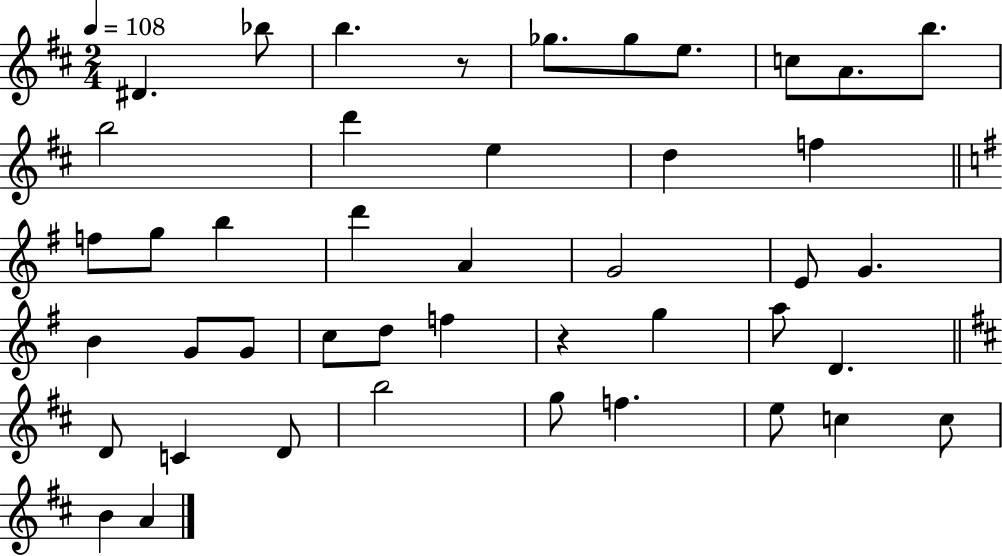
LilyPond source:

{
  \clef treble
  \numericTimeSignature
  \time 2/4
  \key d \major
  \tempo 4 = 108
  dis'4. bes''8 | b''4. r8 | ges''8. ges''8 e''8. | c''8 a'8. b''8. | \break b''2 | d'''4 e''4 | d''4 f''4 | \bar "||" \break \key g \major f''8 g''8 b''4 | d'''4 a'4 | g'2 | e'8 g'4. | \break b'4 g'8 g'8 | c''8 d''8 f''4 | r4 g''4 | a''8 d'4. | \break \bar "||" \break \key b \minor d'8 c'4 d'8 | b''2 | g''8 f''4. | e''8 c''4 c''8 | \break b'4 a'4 | \bar "|."
}